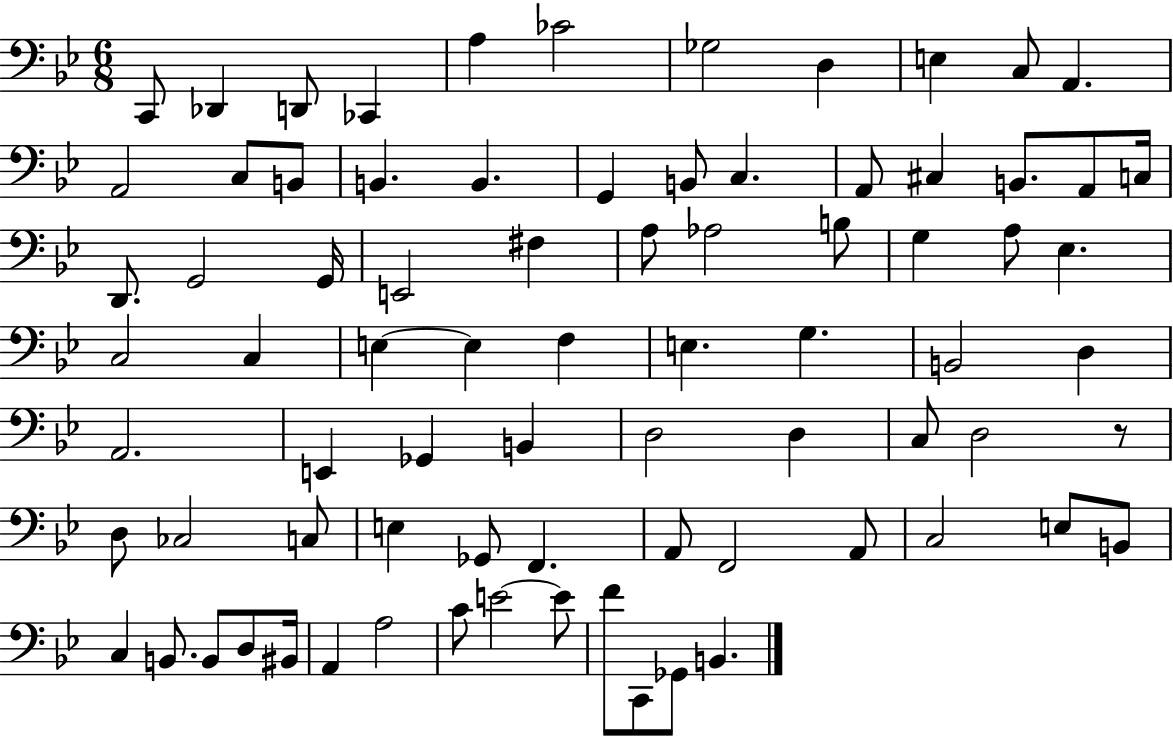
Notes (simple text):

C2/e Db2/q D2/e Cb2/q A3/q Cb4/h Gb3/h D3/q E3/q C3/e A2/q. A2/h C3/e B2/e B2/q. B2/q. G2/q B2/e C3/q. A2/e C#3/q B2/e. A2/e C3/s D2/e. G2/h G2/s E2/h F#3/q A3/e Ab3/h B3/e G3/q A3/e Eb3/q. C3/h C3/q E3/q E3/q F3/q E3/q. G3/q. B2/h D3/q A2/h. E2/q Gb2/q B2/q D3/h D3/q C3/e D3/h R/e D3/e Cb3/h C3/e E3/q Gb2/e F2/q. A2/e F2/h A2/e C3/h E3/e B2/e C3/q B2/e. B2/e D3/e B#2/s A2/q A3/h C4/e E4/h E4/e F4/e C2/e Gb2/e B2/q.